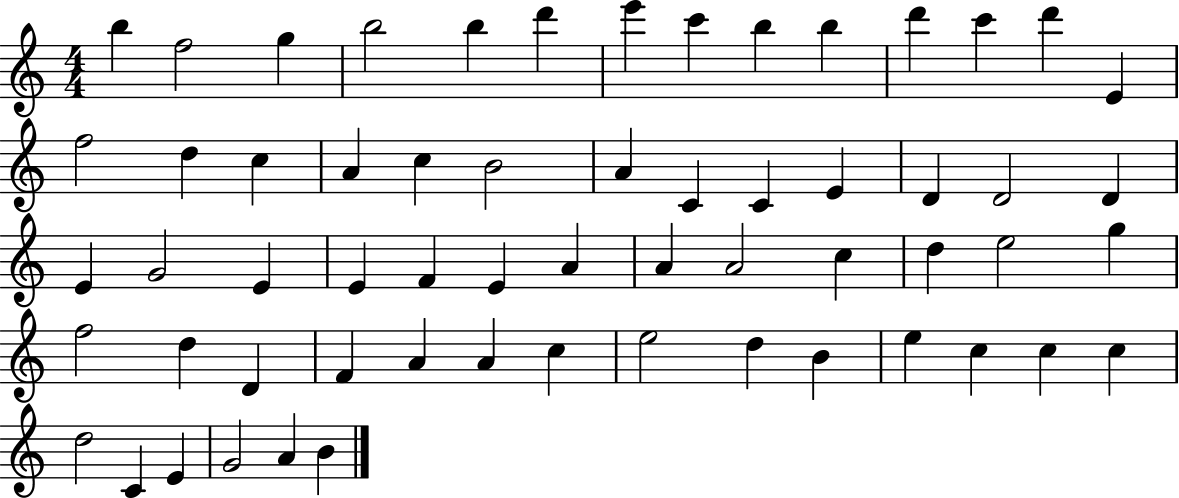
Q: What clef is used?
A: treble